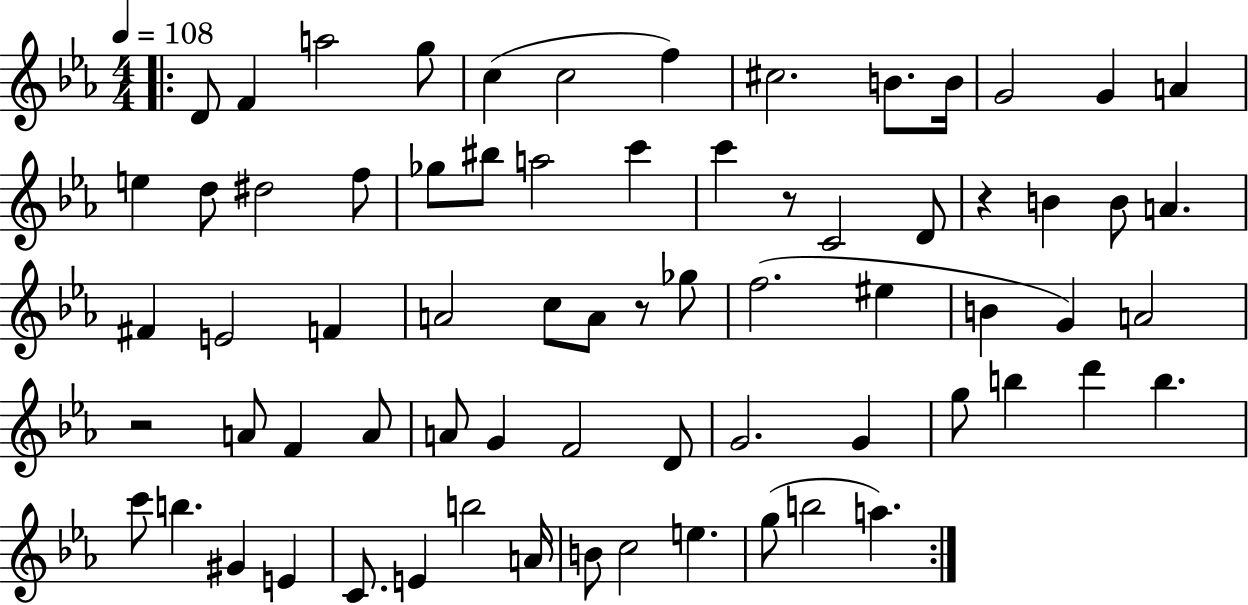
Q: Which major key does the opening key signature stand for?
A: Eb major